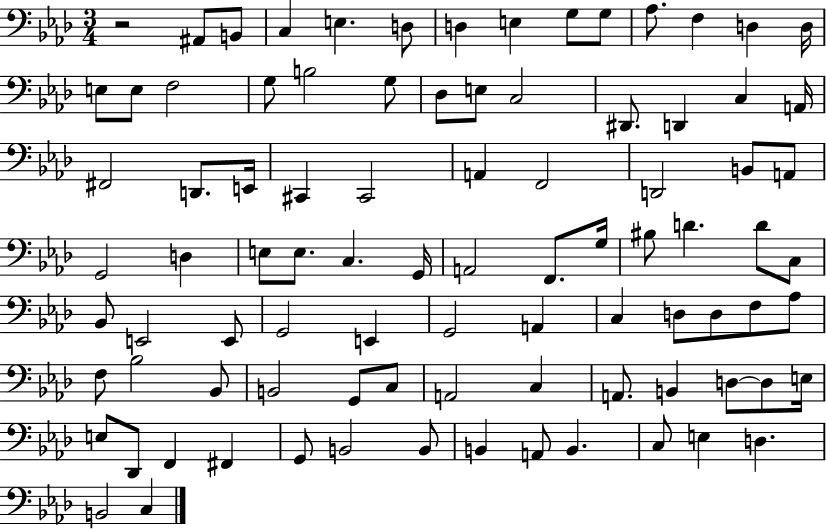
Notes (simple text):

R/h A#2/e B2/e C3/q E3/q. D3/e D3/q E3/q G3/e G3/e Ab3/e. F3/q D3/q D3/s E3/e E3/e F3/h G3/e B3/h G3/e Db3/e E3/e C3/h D#2/e. D2/q C3/q A2/s F#2/h D2/e. E2/s C#2/q C#2/h A2/q F2/h D2/h B2/e A2/e G2/h D3/q E3/e E3/e. C3/q. G2/s A2/h F2/e. G3/s B#3/e D4/q. D4/e C3/e Bb2/e E2/h E2/e G2/h E2/q G2/h A2/q C3/q D3/e D3/e F3/e Ab3/e F3/e Bb3/h Bb2/e B2/h G2/e C3/e A2/h C3/q A2/e. B2/q D3/e D3/e E3/s E3/e Db2/e F2/q F#2/q G2/e B2/h B2/e B2/q A2/e B2/q. C3/e E3/q D3/q. B2/h C3/q